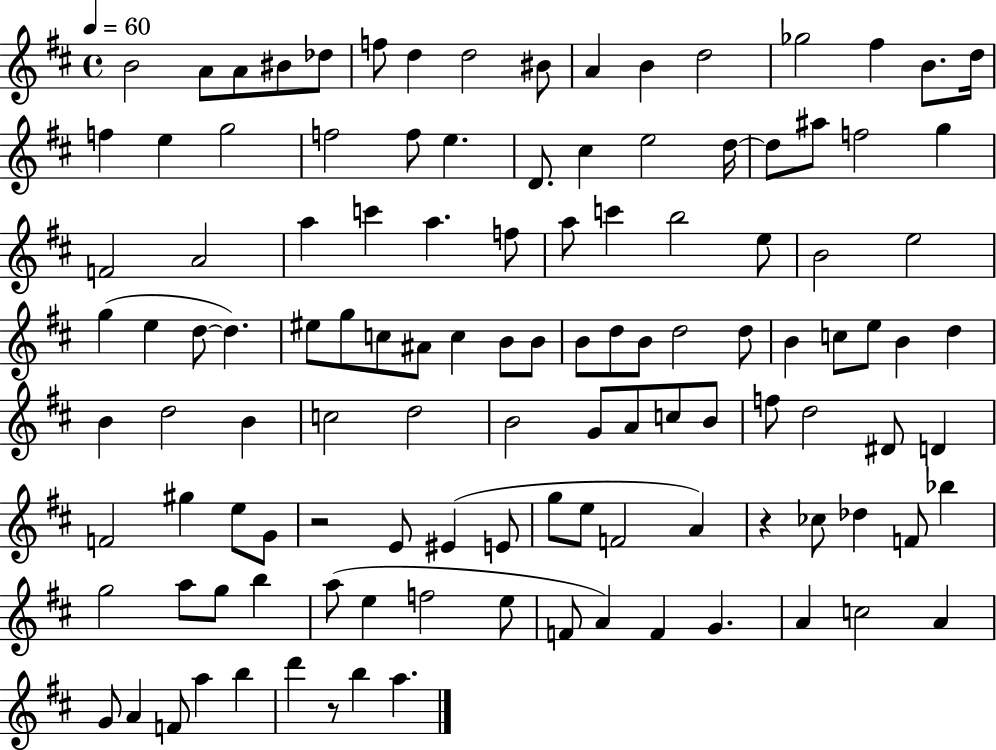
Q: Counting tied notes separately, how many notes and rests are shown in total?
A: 118